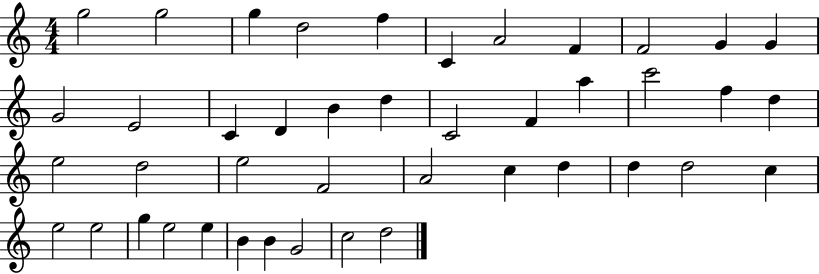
{
  \clef treble
  \numericTimeSignature
  \time 4/4
  \key c \major
  g''2 g''2 | g''4 d''2 f''4 | c'4 a'2 f'4 | f'2 g'4 g'4 | \break g'2 e'2 | c'4 d'4 b'4 d''4 | c'2 f'4 a''4 | c'''2 f''4 d''4 | \break e''2 d''2 | e''2 f'2 | a'2 c''4 d''4 | d''4 d''2 c''4 | \break e''2 e''2 | g''4 e''2 e''4 | b'4 b'4 g'2 | c''2 d''2 | \break \bar "|."
}